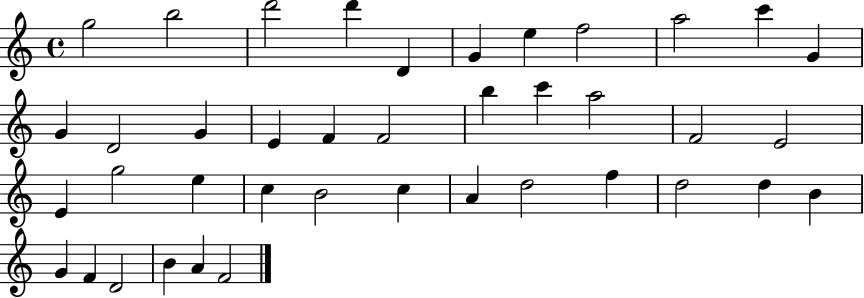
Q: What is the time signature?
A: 4/4